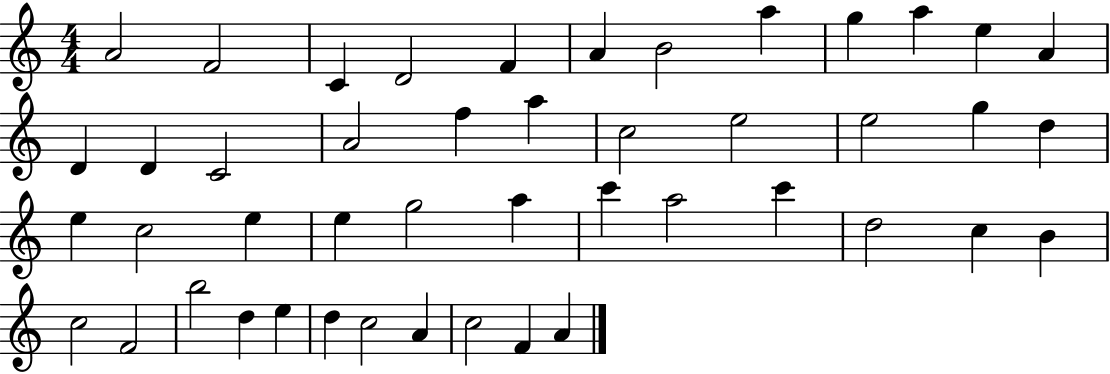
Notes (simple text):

A4/h F4/h C4/q D4/h F4/q A4/q B4/h A5/q G5/q A5/q E5/q A4/q D4/q D4/q C4/h A4/h F5/q A5/q C5/h E5/h E5/h G5/q D5/q E5/q C5/h E5/q E5/q G5/h A5/q C6/q A5/h C6/q D5/h C5/q B4/q C5/h F4/h B5/h D5/q E5/q D5/q C5/h A4/q C5/h F4/q A4/q